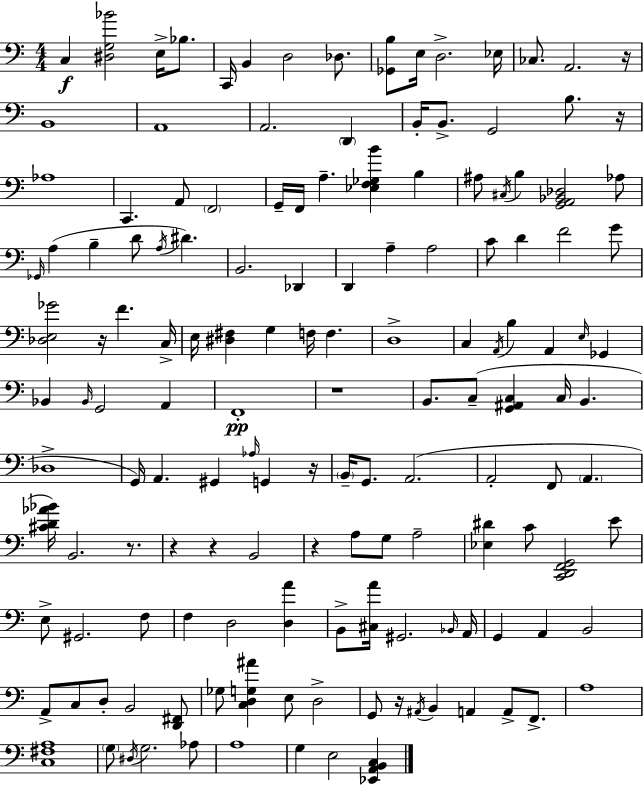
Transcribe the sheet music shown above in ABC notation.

X:1
T:
M:4/4
L:1/8
K:C clef=bass
!f!C,2 [^D,G,_B]4 !accent!E,/2 _B,3/2 | C,,/2 B,,2 D,4 _D,3/2 | [_G,,B,] E,/2 !accent!D,6 _E,/2 | _C,3/2 A,,6 z/2 |
B,,8 | A,,8 | A,,6 D,,2 | .B,,/2 !accent!B,,3/2 G,,4 B,3/2 z/2 |
_A,8 | C,,3 A,, F,,4 | !tenuto!G,,/2 F,,/2 !tenuto!A,3 [_E,F,_G,B]2 B,2 | ^A, {/^C,/2} B,2 [G,,=A,,_B,,_D,]4 _A, |
{_G,,/2} (A,2 !tenuto!B,2 D {/A,/2} ^D3) | B,,6 _D,,2 | D,,2 !tenuto!A,2 A,4 | C D2 F4 G |
[_D,E,_G]4 z/2 F3 !accent!C,/2 | E,/2 [^D,^F,]2 G,2 =F,/2 =F,3 | !accent!D,8 | C,2 {/A,,/2} B,2 A,,2 {E,/2} _G,,2 |
_B,,2 {_B,,/2} G,,4 A,,2 | !pp!.F,,8 | z8 | B,,3/2 (!tenuto!C, [G,,^A,,C,]2 C,/2 B,,3 |
!accent!_D,8 | G,,/2) A,,3 ^G,,2 {_A,/2} =G,,2 z/2 | !tenuto!B,,/2 G,,3/2 (A,,6 | .A,,4 F,, A,,3 |
[^CD_A_B]/2) =B,,6 z3/2 | z2 z2 B,,4 | z2 A, G, !tenuto!A,4 | [_E,^D]2 C [C,,=D,,F,,G,,]4 =E |
!accent!E, ^G,,6 F, | F,2 D,4 [D,A]2 | !accent!B,, [^C,A]/2 ^G,,6 {_B,,/2} A,,/2 | G,,2 A,,2 B,,4 |
!accent!A,, C, .D, B,,4 [D,,^F,,] | _G, [C,D,=G,^A]2 E, !accent!D,4 | G,, z/2 {/^A,,/2} B,,2 =A,,2 !accent!=A,, !accent!F,,3/2 | A,8 |
[C,^F,A,]8 | G, {/^D,/2} G,6 _A, | A,8 | G,2 E,4 [_E,,A,,B,,C,]2 |]